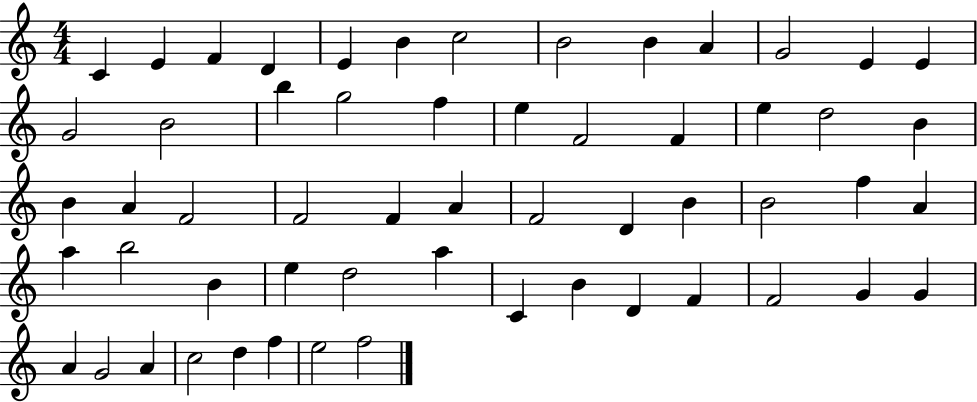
{
  \clef treble
  \numericTimeSignature
  \time 4/4
  \key c \major
  c'4 e'4 f'4 d'4 | e'4 b'4 c''2 | b'2 b'4 a'4 | g'2 e'4 e'4 | \break g'2 b'2 | b''4 g''2 f''4 | e''4 f'2 f'4 | e''4 d''2 b'4 | \break b'4 a'4 f'2 | f'2 f'4 a'4 | f'2 d'4 b'4 | b'2 f''4 a'4 | \break a''4 b''2 b'4 | e''4 d''2 a''4 | c'4 b'4 d'4 f'4 | f'2 g'4 g'4 | \break a'4 g'2 a'4 | c''2 d''4 f''4 | e''2 f''2 | \bar "|."
}